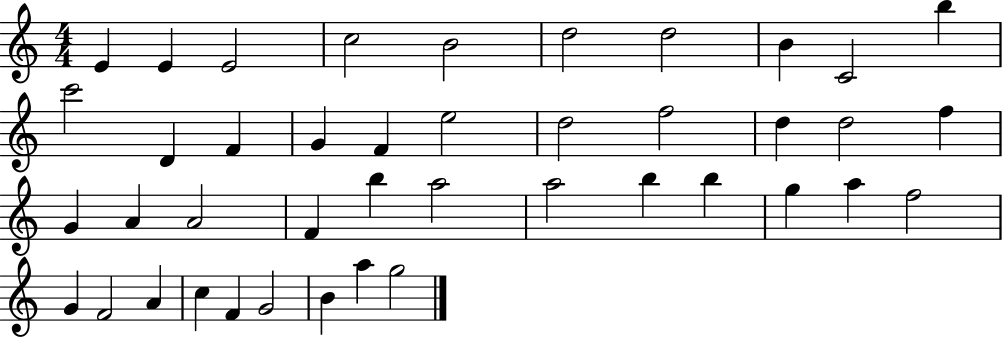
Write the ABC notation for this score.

X:1
T:
M:4/4
L:1/8
K:C
E2 E2 E4 | c4 B4 | d4 d4 | B2 C4 b2 |
c'4 D2 F2 | G2 F2 e4 | d4 f4 | d2 d4 f2 |
G2 A2 A4 | F2 b2 a4 | a4 b2 b2 | g2 a2 f4 |
G2 F4 A2 | c2 F2 G4 | B2 a2 g4 |]